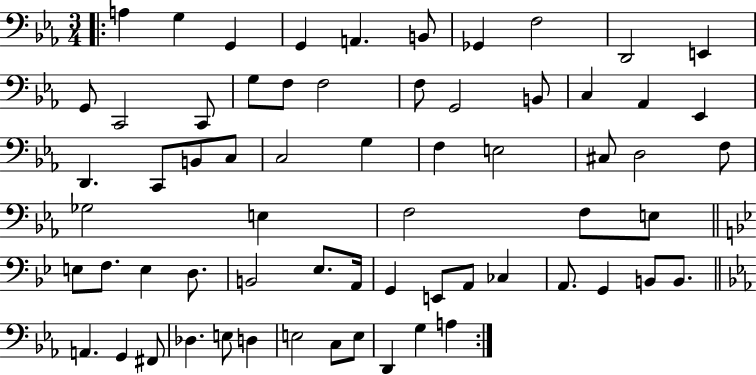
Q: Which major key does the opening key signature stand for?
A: Eb major